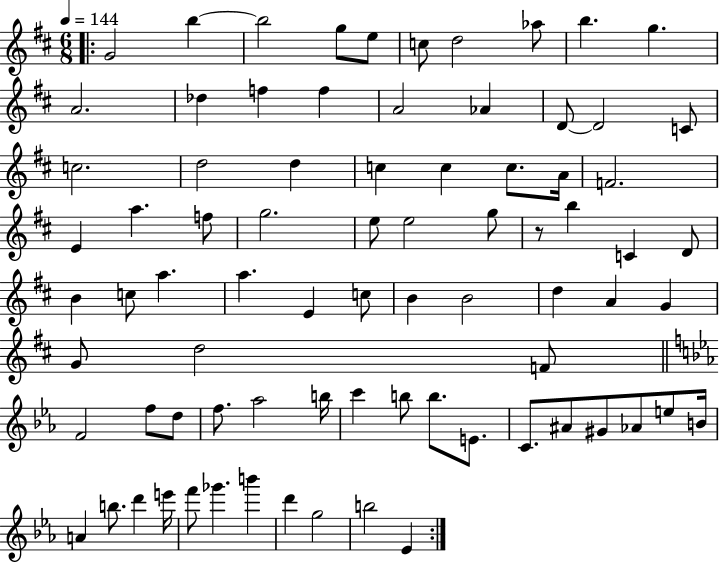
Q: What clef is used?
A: treble